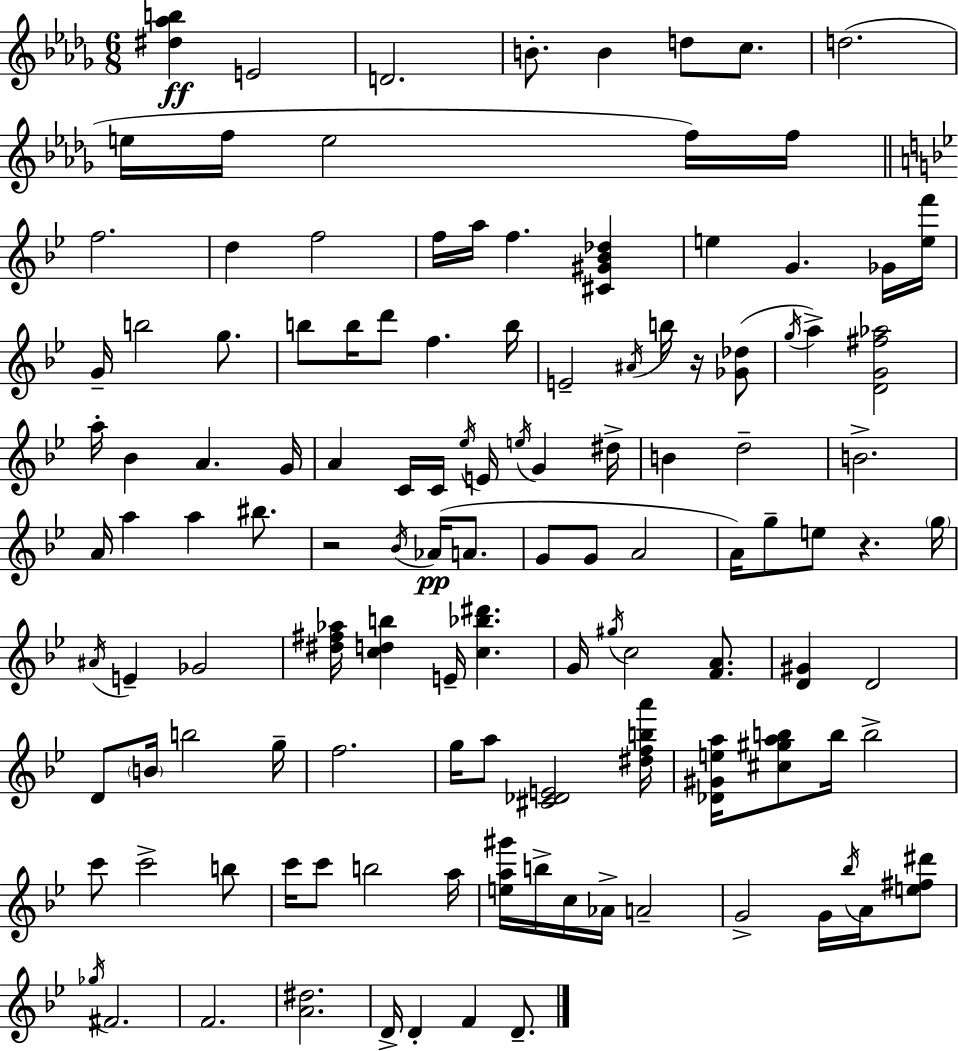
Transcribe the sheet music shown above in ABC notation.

X:1
T:
M:6/8
L:1/8
K:Bbm
!ff![^da=b]2 =E4 | =D6 | .=B3/2 =B2 =d c3/2 | (=d6 |
=e/2 f/2 =e4 f/2) f/2 ||
K:Bb
f6 | d2 f4 | f/2 a/2 f3 [^C^GB_d]2 | =e2 G3 _G/2 [=ef']/2 |
!tenuto!G/2 =b4 g3/2 | =b =b/2 d' f3 =b/2 | !tenuto!=E4 {/^A/2} =b/2 z/2 ([_G_d] | {/g/2} !accent!a2) [DG^f_a]4 |
.a/2 B2 A3 G/2 | A2 C/2 C/2 {/e/2} =E/2 {/=e/2} G2 !accent!^d/2 | =B2 !tenuto!d4 | !accent!=B6 |
A/2 a2 a2 ^b3/2 | z4 {/B/2} (!pp!_A/2 =A3/2 | G G A4 | A/2) !tenuto!g =e z3 g/2 |
{/^A/2} !tenuto!=E2 _G4 | [^d^f_a]/2 [c=d=b]2 !tenuto!=E/2 [c_b^d']3 | G/2 {/^g/2} c4 [FA]3/2 | [D^G]2 D4 |
D =B/2 =b4 !tenuto!g/2 | f6 | g/2 a [^C_D=E]4 [^df=ba']/2 | [_D^G=ea]/2 [^c^ga=b] =b/2 !accent!=b4 |
c' !accent!c'4 =b | c'/2 c' =b4 a/2 | [=ea^g']/2 !accent!=b/2 c/2 !accent!_A/2 !tenuto!=A4 | !accent!G4 G/2 {/b/2} A/2 [=e^f^d'] |
{/_g/2} ^F6 | F6 | [A^d]6 | !accent!D/2 .D2 F2 !tenuto!D3/2 |]